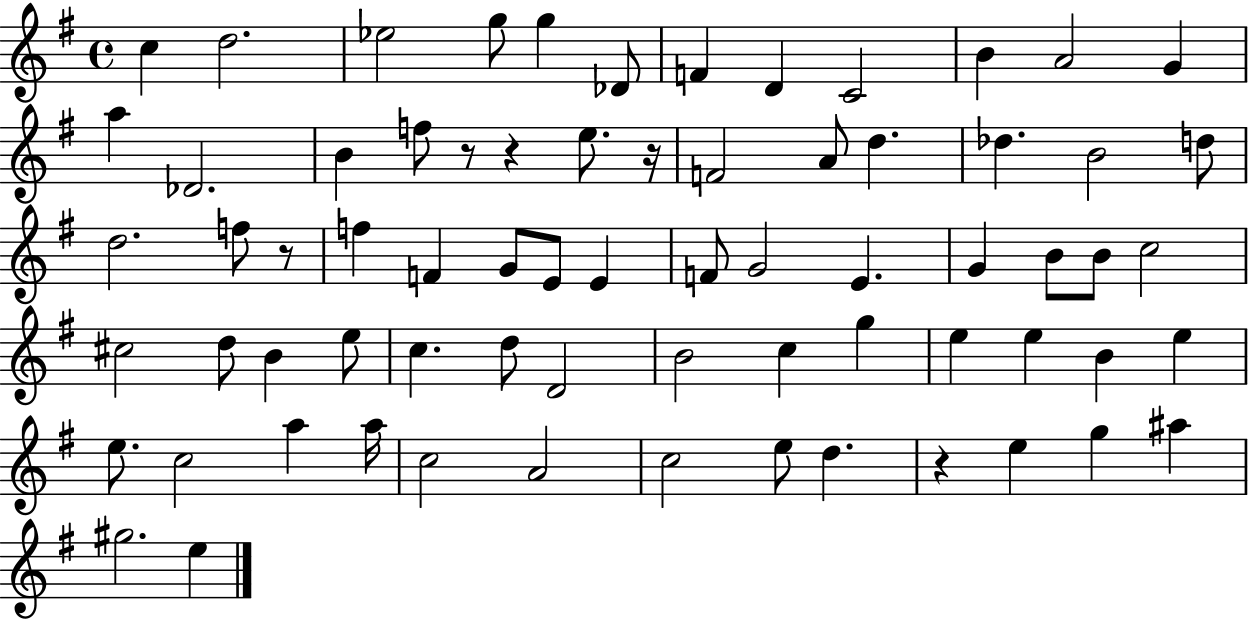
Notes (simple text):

C5/q D5/h. Eb5/h G5/e G5/q Db4/e F4/q D4/q C4/h B4/q A4/h G4/q A5/q Db4/h. B4/q F5/e R/e R/q E5/e. R/s F4/h A4/e D5/q. Db5/q. B4/h D5/e D5/h. F5/e R/e F5/q F4/q G4/e E4/e E4/q F4/e G4/h E4/q. G4/q B4/e B4/e C5/h C#5/h D5/e B4/q E5/e C5/q. D5/e D4/h B4/h C5/q G5/q E5/q E5/q B4/q E5/q E5/e. C5/h A5/q A5/s C5/h A4/h C5/h E5/e D5/q. R/q E5/q G5/q A#5/q G#5/h. E5/q